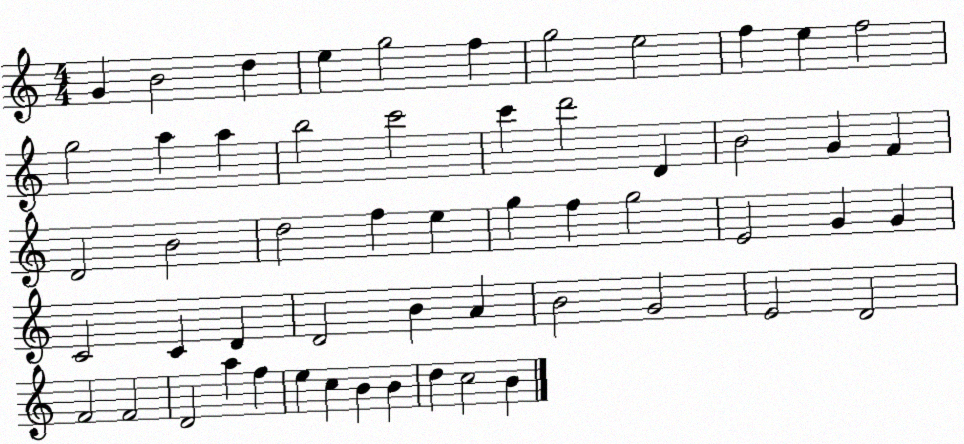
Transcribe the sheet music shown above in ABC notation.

X:1
T:
M:4/4
L:1/8
K:C
G2 B4 d2 | e2 g4 f2 | g4 e4 | f2 e2 f4 |
g4 a2 a2 | b4 c'4 | c'2 d'4 D2 | B4 G2 F2 |
D4 B4 | d4 f2 e2 | g2 f2 g4 | E4 G2 G2 |
C4 C2 D2 | D4 B2 A2 | B4 G4 | E4 D4 |
F4 F4 | D4 a2 f2 | e2 c2 B2 B2 | d2 c4 B2 |]